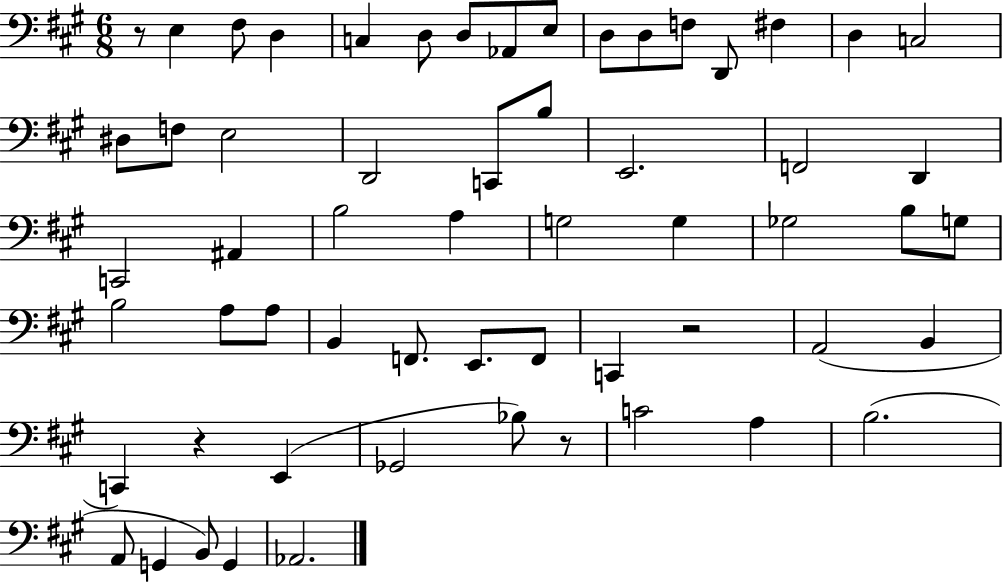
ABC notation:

X:1
T:
M:6/8
L:1/8
K:A clef=bass
z E,2 F, D,2 | =C,2 D, D, _A,, E, | D, D, =F, D,, ^F,2 | D,2 =C,4 |
^D, =F, E,4 | D,,4 =C,, B, | E,,6 | =F,,4 D,,2 |
=C,,4 ^A,,2 | B,4 A,2 | =G,4 =G,2 | _G,4 B, =G, |
B,4 A, A, | B,,2 =F,,3/2 E,,3/2 =F,, | =C,,2 z4 | (A,,4 B,,2 |
=C,,2) z2 (E,,2 | _G,,4 _B,) z | =C4 A,2 | (B,6 |
A,, =G,,2 B,,) =G,,2 | _A,,6 |]